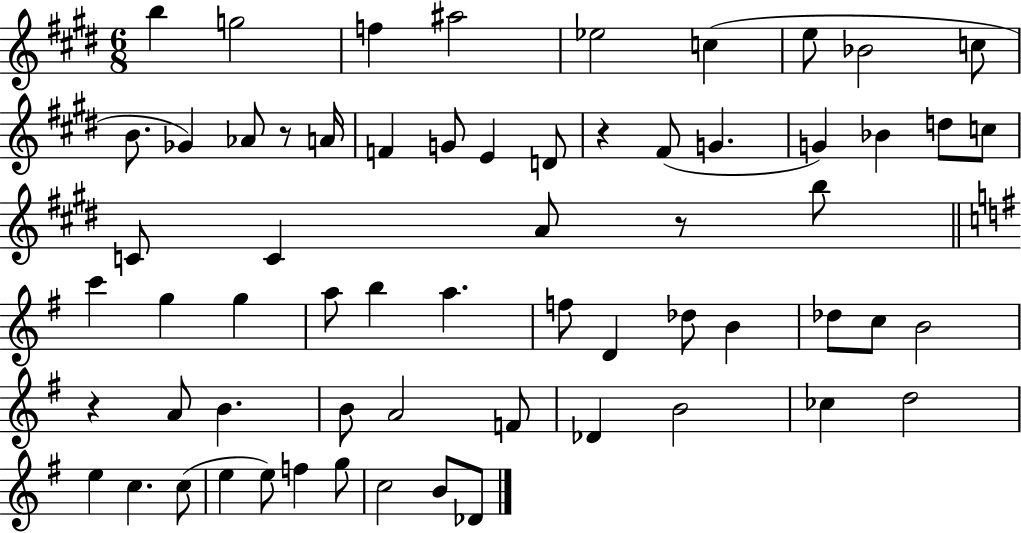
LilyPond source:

{
  \clef treble
  \numericTimeSignature
  \time 6/8
  \key e \major
  b''4 g''2 | f''4 ais''2 | ees''2 c''4( | e''8 bes'2 c''8 | \break b'8. ges'4) aes'8 r8 a'16 | f'4 g'8 e'4 d'8 | r4 fis'8( g'4. | g'4) bes'4 d''8 c''8 | \break c'8 c'4 a'8 r8 b''8 | \bar "||" \break \key g \major c'''4 g''4 g''4 | a''8 b''4 a''4. | f''8 d'4 des''8 b'4 | des''8 c''8 b'2 | \break r4 a'8 b'4. | b'8 a'2 f'8 | des'4 b'2 | ces''4 d''2 | \break e''4 c''4. c''8( | e''4 e''8) f''4 g''8 | c''2 b'8 des'8 | \bar "|."
}